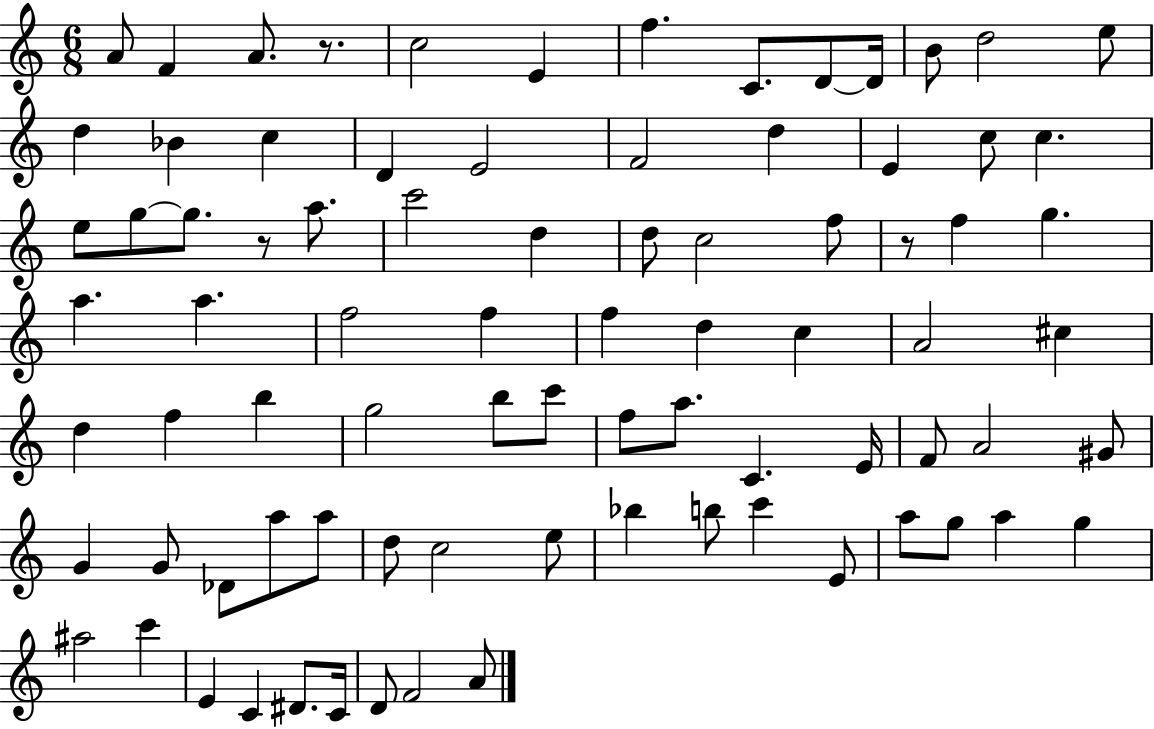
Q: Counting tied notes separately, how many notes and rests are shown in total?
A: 83